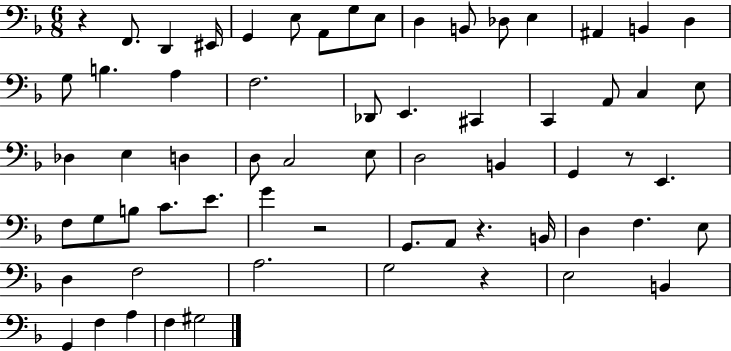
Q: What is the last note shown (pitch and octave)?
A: G#3